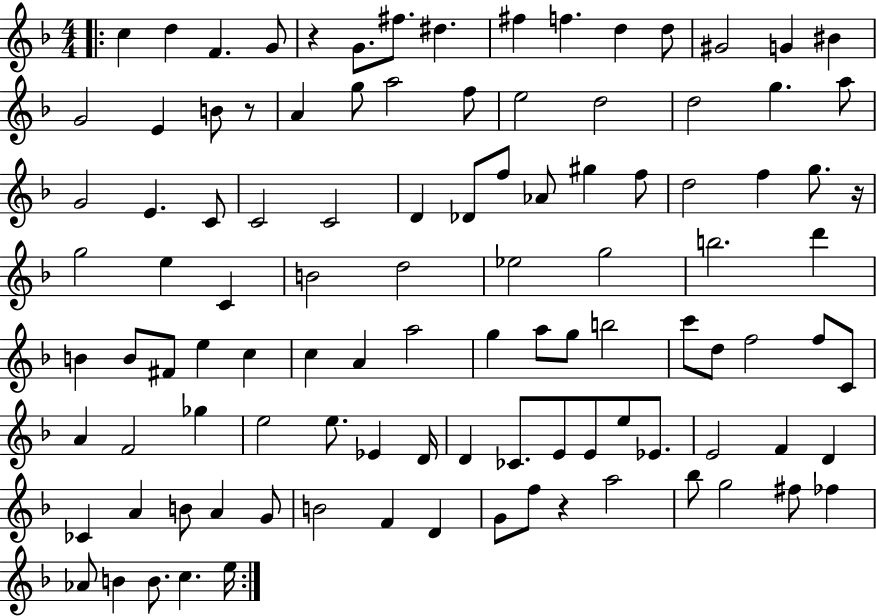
{
  \clef treble
  \numericTimeSignature
  \time 4/4
  \key f \major
  \repeat volta 2 { \bar ".|:" c''4 d''4 f'4. g'8 | r4 g'8. fis''8. dis''4. | fis''4 f''4. d''4 d''8 | gis'2 g'4 bis'4 | \break g'2 e'4 b'8 r8 | a'4 g''8 a''2 f''8 | e''2 d''2 | d''2 g''4. a''8 | \break g'2 e'4. c'8 | c'2 c'2 | d'4 des'8 f''8 aes'8 gis''4 f''8 | d''2 f''4 g''8. r16 | \break g''2 e''4 c'4 | b'2 d''2 | ees''2 g''2 | b''2. d'''4 | \break b'4 b'8 fis'8 e''4 c''4 | c''4 a'4 a''2 | g''4 a''8 g''8 b''2 | c'''8 d''8 f''2 f''8 c'8 | \break a'4 f'2 ges''4 | e''2 e''8. ees'4 d'16 | d'4 ces'8. e'8 e'8 e''8 ees'8. | e'2 f'4 d'4 | \break ces'4 a'4 b'8 a'4 g'8 | b'2 f'4 d'4 | g'8 f''8 r4 a''2 | bes''8 g''2 fis''8 fes''4 | \break aes'8 b'4 b'8. c''4. e''16 | }
}